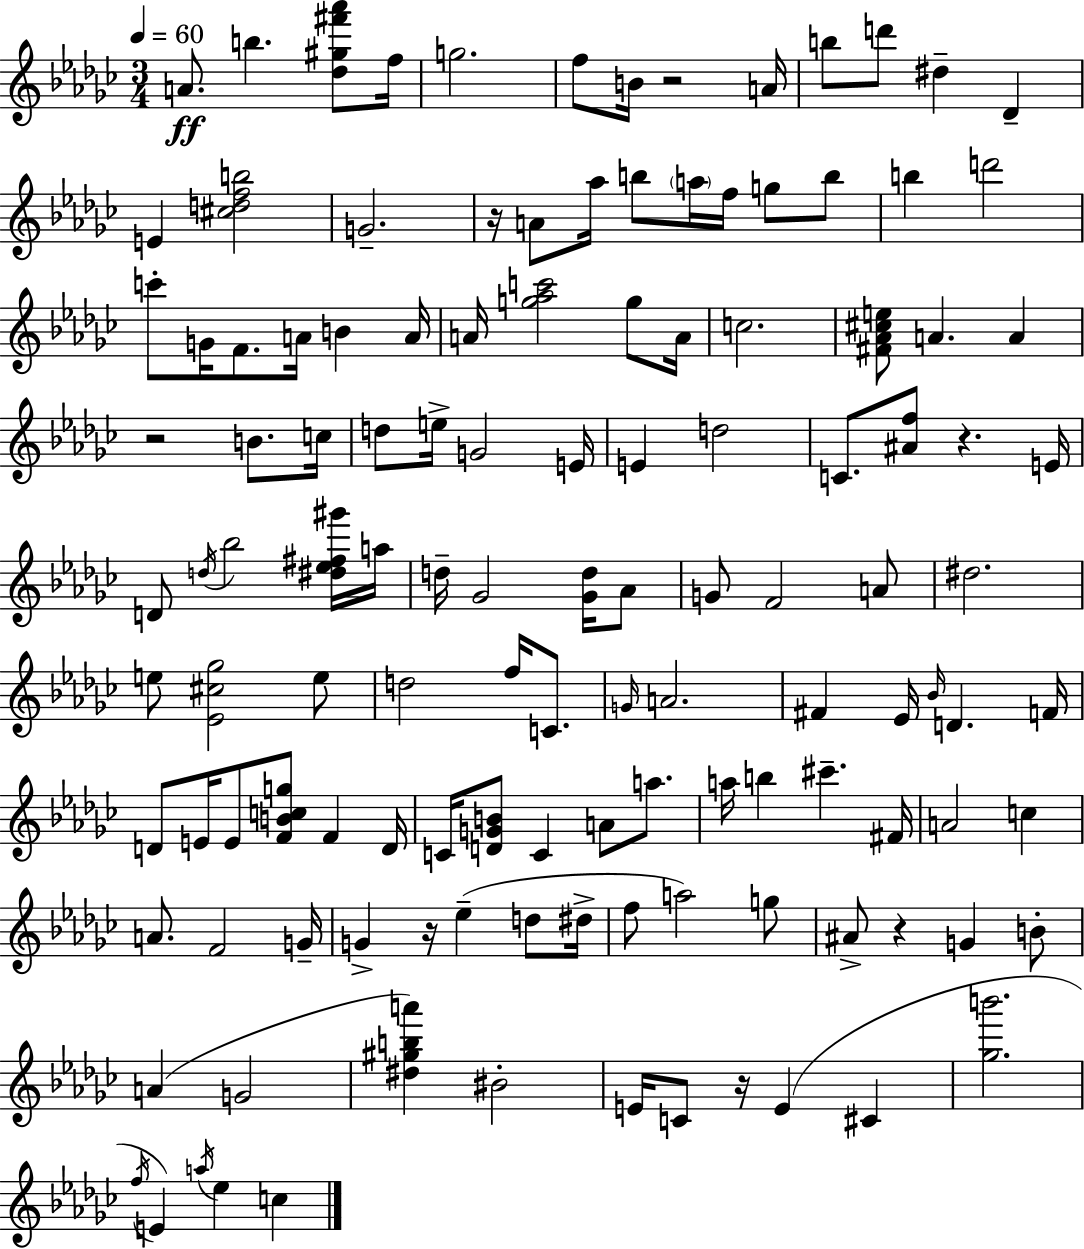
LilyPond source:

{
  \clef treble
  \numericTimeSignature
  \time 3/4
  \key ees \minor
  \tempo 4 = 60
  a'8.\ff b''4. <des'' gis'' fis''' aes'''>8 f''16 | g''2. | f''8 b'16 r2 a'16 | b''8 d'''8 dis''4-- des'4-- | \break e'4 <cis'' d'' f'' b''>2 | g'2.-- | r16 a'8 aes''16 b''8 \parenthesize a''16 f''16 g''8 b''8 | b''4 d'''2 | \break c'''8-. g'16 f'8. a'16 b'4 a'16 | a'16 <g'' aes'' c'''>2 g''8 a'16 | c''2. | <fis' aes' cis'' e''>8 a'4. a'4 | \break r2 b'8. c''16 | d''8 e''16-> g'2 e'16 | e'4 d''2 | c'8. <ais' f''>8 r4. e'16 | \break d'8 \acciaccatura { d''16 } bes''2 <dis'' ees'' fis'' gis'''>16 a''16 | d''16-- ges'2 <ges' d''>16 aes'8 | g'8 f'2 a'8 | dis''2. | \break e''8 <ees' cis'' ges''>2 e''8 | d''2 f''16 c'8. | \grace { g'16 } a'2. | fis'4 ees'16 \grace { bes'16 } d'4. f'16 | \break d'8 e'16 e'8 <f' b' c'' g''>8 f'4 d'16 | c'16 <d' g' b'>8 c'4 a'8 a''8. | a''16 b''4 cis'''4.-- fis'16 | a'2 c''4 | \break a'8. f'2 g'16-- | g'4-> r16 ees''4--( d''8 dis''16-> | f''8 a''2) g''8 | ais'8-> r4 g'4 b'8-. | \break a'4( g'2 | <dis'' gis'' b'' a'''>4) bis'2-. | e'16 c'8 r16 e'4( cis'4 | <ges'' b'''>2. | \break \acciaccatura { f''16 } e'4) \acciaccatura { a''16 } ees''4 c''4 | \bar "|."
}